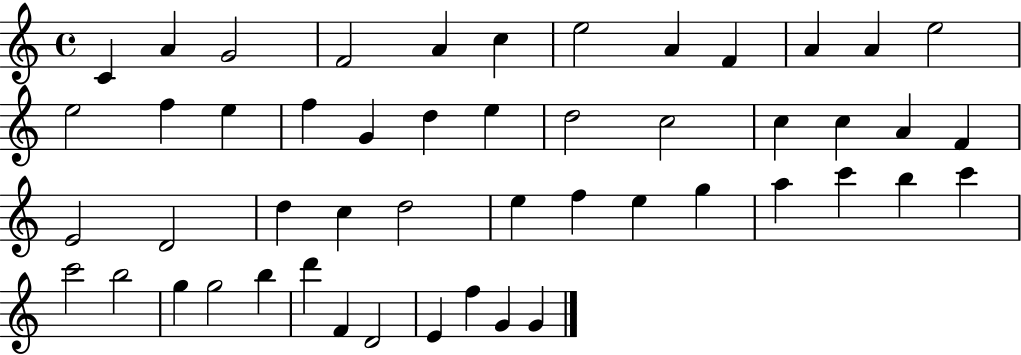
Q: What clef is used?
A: treble